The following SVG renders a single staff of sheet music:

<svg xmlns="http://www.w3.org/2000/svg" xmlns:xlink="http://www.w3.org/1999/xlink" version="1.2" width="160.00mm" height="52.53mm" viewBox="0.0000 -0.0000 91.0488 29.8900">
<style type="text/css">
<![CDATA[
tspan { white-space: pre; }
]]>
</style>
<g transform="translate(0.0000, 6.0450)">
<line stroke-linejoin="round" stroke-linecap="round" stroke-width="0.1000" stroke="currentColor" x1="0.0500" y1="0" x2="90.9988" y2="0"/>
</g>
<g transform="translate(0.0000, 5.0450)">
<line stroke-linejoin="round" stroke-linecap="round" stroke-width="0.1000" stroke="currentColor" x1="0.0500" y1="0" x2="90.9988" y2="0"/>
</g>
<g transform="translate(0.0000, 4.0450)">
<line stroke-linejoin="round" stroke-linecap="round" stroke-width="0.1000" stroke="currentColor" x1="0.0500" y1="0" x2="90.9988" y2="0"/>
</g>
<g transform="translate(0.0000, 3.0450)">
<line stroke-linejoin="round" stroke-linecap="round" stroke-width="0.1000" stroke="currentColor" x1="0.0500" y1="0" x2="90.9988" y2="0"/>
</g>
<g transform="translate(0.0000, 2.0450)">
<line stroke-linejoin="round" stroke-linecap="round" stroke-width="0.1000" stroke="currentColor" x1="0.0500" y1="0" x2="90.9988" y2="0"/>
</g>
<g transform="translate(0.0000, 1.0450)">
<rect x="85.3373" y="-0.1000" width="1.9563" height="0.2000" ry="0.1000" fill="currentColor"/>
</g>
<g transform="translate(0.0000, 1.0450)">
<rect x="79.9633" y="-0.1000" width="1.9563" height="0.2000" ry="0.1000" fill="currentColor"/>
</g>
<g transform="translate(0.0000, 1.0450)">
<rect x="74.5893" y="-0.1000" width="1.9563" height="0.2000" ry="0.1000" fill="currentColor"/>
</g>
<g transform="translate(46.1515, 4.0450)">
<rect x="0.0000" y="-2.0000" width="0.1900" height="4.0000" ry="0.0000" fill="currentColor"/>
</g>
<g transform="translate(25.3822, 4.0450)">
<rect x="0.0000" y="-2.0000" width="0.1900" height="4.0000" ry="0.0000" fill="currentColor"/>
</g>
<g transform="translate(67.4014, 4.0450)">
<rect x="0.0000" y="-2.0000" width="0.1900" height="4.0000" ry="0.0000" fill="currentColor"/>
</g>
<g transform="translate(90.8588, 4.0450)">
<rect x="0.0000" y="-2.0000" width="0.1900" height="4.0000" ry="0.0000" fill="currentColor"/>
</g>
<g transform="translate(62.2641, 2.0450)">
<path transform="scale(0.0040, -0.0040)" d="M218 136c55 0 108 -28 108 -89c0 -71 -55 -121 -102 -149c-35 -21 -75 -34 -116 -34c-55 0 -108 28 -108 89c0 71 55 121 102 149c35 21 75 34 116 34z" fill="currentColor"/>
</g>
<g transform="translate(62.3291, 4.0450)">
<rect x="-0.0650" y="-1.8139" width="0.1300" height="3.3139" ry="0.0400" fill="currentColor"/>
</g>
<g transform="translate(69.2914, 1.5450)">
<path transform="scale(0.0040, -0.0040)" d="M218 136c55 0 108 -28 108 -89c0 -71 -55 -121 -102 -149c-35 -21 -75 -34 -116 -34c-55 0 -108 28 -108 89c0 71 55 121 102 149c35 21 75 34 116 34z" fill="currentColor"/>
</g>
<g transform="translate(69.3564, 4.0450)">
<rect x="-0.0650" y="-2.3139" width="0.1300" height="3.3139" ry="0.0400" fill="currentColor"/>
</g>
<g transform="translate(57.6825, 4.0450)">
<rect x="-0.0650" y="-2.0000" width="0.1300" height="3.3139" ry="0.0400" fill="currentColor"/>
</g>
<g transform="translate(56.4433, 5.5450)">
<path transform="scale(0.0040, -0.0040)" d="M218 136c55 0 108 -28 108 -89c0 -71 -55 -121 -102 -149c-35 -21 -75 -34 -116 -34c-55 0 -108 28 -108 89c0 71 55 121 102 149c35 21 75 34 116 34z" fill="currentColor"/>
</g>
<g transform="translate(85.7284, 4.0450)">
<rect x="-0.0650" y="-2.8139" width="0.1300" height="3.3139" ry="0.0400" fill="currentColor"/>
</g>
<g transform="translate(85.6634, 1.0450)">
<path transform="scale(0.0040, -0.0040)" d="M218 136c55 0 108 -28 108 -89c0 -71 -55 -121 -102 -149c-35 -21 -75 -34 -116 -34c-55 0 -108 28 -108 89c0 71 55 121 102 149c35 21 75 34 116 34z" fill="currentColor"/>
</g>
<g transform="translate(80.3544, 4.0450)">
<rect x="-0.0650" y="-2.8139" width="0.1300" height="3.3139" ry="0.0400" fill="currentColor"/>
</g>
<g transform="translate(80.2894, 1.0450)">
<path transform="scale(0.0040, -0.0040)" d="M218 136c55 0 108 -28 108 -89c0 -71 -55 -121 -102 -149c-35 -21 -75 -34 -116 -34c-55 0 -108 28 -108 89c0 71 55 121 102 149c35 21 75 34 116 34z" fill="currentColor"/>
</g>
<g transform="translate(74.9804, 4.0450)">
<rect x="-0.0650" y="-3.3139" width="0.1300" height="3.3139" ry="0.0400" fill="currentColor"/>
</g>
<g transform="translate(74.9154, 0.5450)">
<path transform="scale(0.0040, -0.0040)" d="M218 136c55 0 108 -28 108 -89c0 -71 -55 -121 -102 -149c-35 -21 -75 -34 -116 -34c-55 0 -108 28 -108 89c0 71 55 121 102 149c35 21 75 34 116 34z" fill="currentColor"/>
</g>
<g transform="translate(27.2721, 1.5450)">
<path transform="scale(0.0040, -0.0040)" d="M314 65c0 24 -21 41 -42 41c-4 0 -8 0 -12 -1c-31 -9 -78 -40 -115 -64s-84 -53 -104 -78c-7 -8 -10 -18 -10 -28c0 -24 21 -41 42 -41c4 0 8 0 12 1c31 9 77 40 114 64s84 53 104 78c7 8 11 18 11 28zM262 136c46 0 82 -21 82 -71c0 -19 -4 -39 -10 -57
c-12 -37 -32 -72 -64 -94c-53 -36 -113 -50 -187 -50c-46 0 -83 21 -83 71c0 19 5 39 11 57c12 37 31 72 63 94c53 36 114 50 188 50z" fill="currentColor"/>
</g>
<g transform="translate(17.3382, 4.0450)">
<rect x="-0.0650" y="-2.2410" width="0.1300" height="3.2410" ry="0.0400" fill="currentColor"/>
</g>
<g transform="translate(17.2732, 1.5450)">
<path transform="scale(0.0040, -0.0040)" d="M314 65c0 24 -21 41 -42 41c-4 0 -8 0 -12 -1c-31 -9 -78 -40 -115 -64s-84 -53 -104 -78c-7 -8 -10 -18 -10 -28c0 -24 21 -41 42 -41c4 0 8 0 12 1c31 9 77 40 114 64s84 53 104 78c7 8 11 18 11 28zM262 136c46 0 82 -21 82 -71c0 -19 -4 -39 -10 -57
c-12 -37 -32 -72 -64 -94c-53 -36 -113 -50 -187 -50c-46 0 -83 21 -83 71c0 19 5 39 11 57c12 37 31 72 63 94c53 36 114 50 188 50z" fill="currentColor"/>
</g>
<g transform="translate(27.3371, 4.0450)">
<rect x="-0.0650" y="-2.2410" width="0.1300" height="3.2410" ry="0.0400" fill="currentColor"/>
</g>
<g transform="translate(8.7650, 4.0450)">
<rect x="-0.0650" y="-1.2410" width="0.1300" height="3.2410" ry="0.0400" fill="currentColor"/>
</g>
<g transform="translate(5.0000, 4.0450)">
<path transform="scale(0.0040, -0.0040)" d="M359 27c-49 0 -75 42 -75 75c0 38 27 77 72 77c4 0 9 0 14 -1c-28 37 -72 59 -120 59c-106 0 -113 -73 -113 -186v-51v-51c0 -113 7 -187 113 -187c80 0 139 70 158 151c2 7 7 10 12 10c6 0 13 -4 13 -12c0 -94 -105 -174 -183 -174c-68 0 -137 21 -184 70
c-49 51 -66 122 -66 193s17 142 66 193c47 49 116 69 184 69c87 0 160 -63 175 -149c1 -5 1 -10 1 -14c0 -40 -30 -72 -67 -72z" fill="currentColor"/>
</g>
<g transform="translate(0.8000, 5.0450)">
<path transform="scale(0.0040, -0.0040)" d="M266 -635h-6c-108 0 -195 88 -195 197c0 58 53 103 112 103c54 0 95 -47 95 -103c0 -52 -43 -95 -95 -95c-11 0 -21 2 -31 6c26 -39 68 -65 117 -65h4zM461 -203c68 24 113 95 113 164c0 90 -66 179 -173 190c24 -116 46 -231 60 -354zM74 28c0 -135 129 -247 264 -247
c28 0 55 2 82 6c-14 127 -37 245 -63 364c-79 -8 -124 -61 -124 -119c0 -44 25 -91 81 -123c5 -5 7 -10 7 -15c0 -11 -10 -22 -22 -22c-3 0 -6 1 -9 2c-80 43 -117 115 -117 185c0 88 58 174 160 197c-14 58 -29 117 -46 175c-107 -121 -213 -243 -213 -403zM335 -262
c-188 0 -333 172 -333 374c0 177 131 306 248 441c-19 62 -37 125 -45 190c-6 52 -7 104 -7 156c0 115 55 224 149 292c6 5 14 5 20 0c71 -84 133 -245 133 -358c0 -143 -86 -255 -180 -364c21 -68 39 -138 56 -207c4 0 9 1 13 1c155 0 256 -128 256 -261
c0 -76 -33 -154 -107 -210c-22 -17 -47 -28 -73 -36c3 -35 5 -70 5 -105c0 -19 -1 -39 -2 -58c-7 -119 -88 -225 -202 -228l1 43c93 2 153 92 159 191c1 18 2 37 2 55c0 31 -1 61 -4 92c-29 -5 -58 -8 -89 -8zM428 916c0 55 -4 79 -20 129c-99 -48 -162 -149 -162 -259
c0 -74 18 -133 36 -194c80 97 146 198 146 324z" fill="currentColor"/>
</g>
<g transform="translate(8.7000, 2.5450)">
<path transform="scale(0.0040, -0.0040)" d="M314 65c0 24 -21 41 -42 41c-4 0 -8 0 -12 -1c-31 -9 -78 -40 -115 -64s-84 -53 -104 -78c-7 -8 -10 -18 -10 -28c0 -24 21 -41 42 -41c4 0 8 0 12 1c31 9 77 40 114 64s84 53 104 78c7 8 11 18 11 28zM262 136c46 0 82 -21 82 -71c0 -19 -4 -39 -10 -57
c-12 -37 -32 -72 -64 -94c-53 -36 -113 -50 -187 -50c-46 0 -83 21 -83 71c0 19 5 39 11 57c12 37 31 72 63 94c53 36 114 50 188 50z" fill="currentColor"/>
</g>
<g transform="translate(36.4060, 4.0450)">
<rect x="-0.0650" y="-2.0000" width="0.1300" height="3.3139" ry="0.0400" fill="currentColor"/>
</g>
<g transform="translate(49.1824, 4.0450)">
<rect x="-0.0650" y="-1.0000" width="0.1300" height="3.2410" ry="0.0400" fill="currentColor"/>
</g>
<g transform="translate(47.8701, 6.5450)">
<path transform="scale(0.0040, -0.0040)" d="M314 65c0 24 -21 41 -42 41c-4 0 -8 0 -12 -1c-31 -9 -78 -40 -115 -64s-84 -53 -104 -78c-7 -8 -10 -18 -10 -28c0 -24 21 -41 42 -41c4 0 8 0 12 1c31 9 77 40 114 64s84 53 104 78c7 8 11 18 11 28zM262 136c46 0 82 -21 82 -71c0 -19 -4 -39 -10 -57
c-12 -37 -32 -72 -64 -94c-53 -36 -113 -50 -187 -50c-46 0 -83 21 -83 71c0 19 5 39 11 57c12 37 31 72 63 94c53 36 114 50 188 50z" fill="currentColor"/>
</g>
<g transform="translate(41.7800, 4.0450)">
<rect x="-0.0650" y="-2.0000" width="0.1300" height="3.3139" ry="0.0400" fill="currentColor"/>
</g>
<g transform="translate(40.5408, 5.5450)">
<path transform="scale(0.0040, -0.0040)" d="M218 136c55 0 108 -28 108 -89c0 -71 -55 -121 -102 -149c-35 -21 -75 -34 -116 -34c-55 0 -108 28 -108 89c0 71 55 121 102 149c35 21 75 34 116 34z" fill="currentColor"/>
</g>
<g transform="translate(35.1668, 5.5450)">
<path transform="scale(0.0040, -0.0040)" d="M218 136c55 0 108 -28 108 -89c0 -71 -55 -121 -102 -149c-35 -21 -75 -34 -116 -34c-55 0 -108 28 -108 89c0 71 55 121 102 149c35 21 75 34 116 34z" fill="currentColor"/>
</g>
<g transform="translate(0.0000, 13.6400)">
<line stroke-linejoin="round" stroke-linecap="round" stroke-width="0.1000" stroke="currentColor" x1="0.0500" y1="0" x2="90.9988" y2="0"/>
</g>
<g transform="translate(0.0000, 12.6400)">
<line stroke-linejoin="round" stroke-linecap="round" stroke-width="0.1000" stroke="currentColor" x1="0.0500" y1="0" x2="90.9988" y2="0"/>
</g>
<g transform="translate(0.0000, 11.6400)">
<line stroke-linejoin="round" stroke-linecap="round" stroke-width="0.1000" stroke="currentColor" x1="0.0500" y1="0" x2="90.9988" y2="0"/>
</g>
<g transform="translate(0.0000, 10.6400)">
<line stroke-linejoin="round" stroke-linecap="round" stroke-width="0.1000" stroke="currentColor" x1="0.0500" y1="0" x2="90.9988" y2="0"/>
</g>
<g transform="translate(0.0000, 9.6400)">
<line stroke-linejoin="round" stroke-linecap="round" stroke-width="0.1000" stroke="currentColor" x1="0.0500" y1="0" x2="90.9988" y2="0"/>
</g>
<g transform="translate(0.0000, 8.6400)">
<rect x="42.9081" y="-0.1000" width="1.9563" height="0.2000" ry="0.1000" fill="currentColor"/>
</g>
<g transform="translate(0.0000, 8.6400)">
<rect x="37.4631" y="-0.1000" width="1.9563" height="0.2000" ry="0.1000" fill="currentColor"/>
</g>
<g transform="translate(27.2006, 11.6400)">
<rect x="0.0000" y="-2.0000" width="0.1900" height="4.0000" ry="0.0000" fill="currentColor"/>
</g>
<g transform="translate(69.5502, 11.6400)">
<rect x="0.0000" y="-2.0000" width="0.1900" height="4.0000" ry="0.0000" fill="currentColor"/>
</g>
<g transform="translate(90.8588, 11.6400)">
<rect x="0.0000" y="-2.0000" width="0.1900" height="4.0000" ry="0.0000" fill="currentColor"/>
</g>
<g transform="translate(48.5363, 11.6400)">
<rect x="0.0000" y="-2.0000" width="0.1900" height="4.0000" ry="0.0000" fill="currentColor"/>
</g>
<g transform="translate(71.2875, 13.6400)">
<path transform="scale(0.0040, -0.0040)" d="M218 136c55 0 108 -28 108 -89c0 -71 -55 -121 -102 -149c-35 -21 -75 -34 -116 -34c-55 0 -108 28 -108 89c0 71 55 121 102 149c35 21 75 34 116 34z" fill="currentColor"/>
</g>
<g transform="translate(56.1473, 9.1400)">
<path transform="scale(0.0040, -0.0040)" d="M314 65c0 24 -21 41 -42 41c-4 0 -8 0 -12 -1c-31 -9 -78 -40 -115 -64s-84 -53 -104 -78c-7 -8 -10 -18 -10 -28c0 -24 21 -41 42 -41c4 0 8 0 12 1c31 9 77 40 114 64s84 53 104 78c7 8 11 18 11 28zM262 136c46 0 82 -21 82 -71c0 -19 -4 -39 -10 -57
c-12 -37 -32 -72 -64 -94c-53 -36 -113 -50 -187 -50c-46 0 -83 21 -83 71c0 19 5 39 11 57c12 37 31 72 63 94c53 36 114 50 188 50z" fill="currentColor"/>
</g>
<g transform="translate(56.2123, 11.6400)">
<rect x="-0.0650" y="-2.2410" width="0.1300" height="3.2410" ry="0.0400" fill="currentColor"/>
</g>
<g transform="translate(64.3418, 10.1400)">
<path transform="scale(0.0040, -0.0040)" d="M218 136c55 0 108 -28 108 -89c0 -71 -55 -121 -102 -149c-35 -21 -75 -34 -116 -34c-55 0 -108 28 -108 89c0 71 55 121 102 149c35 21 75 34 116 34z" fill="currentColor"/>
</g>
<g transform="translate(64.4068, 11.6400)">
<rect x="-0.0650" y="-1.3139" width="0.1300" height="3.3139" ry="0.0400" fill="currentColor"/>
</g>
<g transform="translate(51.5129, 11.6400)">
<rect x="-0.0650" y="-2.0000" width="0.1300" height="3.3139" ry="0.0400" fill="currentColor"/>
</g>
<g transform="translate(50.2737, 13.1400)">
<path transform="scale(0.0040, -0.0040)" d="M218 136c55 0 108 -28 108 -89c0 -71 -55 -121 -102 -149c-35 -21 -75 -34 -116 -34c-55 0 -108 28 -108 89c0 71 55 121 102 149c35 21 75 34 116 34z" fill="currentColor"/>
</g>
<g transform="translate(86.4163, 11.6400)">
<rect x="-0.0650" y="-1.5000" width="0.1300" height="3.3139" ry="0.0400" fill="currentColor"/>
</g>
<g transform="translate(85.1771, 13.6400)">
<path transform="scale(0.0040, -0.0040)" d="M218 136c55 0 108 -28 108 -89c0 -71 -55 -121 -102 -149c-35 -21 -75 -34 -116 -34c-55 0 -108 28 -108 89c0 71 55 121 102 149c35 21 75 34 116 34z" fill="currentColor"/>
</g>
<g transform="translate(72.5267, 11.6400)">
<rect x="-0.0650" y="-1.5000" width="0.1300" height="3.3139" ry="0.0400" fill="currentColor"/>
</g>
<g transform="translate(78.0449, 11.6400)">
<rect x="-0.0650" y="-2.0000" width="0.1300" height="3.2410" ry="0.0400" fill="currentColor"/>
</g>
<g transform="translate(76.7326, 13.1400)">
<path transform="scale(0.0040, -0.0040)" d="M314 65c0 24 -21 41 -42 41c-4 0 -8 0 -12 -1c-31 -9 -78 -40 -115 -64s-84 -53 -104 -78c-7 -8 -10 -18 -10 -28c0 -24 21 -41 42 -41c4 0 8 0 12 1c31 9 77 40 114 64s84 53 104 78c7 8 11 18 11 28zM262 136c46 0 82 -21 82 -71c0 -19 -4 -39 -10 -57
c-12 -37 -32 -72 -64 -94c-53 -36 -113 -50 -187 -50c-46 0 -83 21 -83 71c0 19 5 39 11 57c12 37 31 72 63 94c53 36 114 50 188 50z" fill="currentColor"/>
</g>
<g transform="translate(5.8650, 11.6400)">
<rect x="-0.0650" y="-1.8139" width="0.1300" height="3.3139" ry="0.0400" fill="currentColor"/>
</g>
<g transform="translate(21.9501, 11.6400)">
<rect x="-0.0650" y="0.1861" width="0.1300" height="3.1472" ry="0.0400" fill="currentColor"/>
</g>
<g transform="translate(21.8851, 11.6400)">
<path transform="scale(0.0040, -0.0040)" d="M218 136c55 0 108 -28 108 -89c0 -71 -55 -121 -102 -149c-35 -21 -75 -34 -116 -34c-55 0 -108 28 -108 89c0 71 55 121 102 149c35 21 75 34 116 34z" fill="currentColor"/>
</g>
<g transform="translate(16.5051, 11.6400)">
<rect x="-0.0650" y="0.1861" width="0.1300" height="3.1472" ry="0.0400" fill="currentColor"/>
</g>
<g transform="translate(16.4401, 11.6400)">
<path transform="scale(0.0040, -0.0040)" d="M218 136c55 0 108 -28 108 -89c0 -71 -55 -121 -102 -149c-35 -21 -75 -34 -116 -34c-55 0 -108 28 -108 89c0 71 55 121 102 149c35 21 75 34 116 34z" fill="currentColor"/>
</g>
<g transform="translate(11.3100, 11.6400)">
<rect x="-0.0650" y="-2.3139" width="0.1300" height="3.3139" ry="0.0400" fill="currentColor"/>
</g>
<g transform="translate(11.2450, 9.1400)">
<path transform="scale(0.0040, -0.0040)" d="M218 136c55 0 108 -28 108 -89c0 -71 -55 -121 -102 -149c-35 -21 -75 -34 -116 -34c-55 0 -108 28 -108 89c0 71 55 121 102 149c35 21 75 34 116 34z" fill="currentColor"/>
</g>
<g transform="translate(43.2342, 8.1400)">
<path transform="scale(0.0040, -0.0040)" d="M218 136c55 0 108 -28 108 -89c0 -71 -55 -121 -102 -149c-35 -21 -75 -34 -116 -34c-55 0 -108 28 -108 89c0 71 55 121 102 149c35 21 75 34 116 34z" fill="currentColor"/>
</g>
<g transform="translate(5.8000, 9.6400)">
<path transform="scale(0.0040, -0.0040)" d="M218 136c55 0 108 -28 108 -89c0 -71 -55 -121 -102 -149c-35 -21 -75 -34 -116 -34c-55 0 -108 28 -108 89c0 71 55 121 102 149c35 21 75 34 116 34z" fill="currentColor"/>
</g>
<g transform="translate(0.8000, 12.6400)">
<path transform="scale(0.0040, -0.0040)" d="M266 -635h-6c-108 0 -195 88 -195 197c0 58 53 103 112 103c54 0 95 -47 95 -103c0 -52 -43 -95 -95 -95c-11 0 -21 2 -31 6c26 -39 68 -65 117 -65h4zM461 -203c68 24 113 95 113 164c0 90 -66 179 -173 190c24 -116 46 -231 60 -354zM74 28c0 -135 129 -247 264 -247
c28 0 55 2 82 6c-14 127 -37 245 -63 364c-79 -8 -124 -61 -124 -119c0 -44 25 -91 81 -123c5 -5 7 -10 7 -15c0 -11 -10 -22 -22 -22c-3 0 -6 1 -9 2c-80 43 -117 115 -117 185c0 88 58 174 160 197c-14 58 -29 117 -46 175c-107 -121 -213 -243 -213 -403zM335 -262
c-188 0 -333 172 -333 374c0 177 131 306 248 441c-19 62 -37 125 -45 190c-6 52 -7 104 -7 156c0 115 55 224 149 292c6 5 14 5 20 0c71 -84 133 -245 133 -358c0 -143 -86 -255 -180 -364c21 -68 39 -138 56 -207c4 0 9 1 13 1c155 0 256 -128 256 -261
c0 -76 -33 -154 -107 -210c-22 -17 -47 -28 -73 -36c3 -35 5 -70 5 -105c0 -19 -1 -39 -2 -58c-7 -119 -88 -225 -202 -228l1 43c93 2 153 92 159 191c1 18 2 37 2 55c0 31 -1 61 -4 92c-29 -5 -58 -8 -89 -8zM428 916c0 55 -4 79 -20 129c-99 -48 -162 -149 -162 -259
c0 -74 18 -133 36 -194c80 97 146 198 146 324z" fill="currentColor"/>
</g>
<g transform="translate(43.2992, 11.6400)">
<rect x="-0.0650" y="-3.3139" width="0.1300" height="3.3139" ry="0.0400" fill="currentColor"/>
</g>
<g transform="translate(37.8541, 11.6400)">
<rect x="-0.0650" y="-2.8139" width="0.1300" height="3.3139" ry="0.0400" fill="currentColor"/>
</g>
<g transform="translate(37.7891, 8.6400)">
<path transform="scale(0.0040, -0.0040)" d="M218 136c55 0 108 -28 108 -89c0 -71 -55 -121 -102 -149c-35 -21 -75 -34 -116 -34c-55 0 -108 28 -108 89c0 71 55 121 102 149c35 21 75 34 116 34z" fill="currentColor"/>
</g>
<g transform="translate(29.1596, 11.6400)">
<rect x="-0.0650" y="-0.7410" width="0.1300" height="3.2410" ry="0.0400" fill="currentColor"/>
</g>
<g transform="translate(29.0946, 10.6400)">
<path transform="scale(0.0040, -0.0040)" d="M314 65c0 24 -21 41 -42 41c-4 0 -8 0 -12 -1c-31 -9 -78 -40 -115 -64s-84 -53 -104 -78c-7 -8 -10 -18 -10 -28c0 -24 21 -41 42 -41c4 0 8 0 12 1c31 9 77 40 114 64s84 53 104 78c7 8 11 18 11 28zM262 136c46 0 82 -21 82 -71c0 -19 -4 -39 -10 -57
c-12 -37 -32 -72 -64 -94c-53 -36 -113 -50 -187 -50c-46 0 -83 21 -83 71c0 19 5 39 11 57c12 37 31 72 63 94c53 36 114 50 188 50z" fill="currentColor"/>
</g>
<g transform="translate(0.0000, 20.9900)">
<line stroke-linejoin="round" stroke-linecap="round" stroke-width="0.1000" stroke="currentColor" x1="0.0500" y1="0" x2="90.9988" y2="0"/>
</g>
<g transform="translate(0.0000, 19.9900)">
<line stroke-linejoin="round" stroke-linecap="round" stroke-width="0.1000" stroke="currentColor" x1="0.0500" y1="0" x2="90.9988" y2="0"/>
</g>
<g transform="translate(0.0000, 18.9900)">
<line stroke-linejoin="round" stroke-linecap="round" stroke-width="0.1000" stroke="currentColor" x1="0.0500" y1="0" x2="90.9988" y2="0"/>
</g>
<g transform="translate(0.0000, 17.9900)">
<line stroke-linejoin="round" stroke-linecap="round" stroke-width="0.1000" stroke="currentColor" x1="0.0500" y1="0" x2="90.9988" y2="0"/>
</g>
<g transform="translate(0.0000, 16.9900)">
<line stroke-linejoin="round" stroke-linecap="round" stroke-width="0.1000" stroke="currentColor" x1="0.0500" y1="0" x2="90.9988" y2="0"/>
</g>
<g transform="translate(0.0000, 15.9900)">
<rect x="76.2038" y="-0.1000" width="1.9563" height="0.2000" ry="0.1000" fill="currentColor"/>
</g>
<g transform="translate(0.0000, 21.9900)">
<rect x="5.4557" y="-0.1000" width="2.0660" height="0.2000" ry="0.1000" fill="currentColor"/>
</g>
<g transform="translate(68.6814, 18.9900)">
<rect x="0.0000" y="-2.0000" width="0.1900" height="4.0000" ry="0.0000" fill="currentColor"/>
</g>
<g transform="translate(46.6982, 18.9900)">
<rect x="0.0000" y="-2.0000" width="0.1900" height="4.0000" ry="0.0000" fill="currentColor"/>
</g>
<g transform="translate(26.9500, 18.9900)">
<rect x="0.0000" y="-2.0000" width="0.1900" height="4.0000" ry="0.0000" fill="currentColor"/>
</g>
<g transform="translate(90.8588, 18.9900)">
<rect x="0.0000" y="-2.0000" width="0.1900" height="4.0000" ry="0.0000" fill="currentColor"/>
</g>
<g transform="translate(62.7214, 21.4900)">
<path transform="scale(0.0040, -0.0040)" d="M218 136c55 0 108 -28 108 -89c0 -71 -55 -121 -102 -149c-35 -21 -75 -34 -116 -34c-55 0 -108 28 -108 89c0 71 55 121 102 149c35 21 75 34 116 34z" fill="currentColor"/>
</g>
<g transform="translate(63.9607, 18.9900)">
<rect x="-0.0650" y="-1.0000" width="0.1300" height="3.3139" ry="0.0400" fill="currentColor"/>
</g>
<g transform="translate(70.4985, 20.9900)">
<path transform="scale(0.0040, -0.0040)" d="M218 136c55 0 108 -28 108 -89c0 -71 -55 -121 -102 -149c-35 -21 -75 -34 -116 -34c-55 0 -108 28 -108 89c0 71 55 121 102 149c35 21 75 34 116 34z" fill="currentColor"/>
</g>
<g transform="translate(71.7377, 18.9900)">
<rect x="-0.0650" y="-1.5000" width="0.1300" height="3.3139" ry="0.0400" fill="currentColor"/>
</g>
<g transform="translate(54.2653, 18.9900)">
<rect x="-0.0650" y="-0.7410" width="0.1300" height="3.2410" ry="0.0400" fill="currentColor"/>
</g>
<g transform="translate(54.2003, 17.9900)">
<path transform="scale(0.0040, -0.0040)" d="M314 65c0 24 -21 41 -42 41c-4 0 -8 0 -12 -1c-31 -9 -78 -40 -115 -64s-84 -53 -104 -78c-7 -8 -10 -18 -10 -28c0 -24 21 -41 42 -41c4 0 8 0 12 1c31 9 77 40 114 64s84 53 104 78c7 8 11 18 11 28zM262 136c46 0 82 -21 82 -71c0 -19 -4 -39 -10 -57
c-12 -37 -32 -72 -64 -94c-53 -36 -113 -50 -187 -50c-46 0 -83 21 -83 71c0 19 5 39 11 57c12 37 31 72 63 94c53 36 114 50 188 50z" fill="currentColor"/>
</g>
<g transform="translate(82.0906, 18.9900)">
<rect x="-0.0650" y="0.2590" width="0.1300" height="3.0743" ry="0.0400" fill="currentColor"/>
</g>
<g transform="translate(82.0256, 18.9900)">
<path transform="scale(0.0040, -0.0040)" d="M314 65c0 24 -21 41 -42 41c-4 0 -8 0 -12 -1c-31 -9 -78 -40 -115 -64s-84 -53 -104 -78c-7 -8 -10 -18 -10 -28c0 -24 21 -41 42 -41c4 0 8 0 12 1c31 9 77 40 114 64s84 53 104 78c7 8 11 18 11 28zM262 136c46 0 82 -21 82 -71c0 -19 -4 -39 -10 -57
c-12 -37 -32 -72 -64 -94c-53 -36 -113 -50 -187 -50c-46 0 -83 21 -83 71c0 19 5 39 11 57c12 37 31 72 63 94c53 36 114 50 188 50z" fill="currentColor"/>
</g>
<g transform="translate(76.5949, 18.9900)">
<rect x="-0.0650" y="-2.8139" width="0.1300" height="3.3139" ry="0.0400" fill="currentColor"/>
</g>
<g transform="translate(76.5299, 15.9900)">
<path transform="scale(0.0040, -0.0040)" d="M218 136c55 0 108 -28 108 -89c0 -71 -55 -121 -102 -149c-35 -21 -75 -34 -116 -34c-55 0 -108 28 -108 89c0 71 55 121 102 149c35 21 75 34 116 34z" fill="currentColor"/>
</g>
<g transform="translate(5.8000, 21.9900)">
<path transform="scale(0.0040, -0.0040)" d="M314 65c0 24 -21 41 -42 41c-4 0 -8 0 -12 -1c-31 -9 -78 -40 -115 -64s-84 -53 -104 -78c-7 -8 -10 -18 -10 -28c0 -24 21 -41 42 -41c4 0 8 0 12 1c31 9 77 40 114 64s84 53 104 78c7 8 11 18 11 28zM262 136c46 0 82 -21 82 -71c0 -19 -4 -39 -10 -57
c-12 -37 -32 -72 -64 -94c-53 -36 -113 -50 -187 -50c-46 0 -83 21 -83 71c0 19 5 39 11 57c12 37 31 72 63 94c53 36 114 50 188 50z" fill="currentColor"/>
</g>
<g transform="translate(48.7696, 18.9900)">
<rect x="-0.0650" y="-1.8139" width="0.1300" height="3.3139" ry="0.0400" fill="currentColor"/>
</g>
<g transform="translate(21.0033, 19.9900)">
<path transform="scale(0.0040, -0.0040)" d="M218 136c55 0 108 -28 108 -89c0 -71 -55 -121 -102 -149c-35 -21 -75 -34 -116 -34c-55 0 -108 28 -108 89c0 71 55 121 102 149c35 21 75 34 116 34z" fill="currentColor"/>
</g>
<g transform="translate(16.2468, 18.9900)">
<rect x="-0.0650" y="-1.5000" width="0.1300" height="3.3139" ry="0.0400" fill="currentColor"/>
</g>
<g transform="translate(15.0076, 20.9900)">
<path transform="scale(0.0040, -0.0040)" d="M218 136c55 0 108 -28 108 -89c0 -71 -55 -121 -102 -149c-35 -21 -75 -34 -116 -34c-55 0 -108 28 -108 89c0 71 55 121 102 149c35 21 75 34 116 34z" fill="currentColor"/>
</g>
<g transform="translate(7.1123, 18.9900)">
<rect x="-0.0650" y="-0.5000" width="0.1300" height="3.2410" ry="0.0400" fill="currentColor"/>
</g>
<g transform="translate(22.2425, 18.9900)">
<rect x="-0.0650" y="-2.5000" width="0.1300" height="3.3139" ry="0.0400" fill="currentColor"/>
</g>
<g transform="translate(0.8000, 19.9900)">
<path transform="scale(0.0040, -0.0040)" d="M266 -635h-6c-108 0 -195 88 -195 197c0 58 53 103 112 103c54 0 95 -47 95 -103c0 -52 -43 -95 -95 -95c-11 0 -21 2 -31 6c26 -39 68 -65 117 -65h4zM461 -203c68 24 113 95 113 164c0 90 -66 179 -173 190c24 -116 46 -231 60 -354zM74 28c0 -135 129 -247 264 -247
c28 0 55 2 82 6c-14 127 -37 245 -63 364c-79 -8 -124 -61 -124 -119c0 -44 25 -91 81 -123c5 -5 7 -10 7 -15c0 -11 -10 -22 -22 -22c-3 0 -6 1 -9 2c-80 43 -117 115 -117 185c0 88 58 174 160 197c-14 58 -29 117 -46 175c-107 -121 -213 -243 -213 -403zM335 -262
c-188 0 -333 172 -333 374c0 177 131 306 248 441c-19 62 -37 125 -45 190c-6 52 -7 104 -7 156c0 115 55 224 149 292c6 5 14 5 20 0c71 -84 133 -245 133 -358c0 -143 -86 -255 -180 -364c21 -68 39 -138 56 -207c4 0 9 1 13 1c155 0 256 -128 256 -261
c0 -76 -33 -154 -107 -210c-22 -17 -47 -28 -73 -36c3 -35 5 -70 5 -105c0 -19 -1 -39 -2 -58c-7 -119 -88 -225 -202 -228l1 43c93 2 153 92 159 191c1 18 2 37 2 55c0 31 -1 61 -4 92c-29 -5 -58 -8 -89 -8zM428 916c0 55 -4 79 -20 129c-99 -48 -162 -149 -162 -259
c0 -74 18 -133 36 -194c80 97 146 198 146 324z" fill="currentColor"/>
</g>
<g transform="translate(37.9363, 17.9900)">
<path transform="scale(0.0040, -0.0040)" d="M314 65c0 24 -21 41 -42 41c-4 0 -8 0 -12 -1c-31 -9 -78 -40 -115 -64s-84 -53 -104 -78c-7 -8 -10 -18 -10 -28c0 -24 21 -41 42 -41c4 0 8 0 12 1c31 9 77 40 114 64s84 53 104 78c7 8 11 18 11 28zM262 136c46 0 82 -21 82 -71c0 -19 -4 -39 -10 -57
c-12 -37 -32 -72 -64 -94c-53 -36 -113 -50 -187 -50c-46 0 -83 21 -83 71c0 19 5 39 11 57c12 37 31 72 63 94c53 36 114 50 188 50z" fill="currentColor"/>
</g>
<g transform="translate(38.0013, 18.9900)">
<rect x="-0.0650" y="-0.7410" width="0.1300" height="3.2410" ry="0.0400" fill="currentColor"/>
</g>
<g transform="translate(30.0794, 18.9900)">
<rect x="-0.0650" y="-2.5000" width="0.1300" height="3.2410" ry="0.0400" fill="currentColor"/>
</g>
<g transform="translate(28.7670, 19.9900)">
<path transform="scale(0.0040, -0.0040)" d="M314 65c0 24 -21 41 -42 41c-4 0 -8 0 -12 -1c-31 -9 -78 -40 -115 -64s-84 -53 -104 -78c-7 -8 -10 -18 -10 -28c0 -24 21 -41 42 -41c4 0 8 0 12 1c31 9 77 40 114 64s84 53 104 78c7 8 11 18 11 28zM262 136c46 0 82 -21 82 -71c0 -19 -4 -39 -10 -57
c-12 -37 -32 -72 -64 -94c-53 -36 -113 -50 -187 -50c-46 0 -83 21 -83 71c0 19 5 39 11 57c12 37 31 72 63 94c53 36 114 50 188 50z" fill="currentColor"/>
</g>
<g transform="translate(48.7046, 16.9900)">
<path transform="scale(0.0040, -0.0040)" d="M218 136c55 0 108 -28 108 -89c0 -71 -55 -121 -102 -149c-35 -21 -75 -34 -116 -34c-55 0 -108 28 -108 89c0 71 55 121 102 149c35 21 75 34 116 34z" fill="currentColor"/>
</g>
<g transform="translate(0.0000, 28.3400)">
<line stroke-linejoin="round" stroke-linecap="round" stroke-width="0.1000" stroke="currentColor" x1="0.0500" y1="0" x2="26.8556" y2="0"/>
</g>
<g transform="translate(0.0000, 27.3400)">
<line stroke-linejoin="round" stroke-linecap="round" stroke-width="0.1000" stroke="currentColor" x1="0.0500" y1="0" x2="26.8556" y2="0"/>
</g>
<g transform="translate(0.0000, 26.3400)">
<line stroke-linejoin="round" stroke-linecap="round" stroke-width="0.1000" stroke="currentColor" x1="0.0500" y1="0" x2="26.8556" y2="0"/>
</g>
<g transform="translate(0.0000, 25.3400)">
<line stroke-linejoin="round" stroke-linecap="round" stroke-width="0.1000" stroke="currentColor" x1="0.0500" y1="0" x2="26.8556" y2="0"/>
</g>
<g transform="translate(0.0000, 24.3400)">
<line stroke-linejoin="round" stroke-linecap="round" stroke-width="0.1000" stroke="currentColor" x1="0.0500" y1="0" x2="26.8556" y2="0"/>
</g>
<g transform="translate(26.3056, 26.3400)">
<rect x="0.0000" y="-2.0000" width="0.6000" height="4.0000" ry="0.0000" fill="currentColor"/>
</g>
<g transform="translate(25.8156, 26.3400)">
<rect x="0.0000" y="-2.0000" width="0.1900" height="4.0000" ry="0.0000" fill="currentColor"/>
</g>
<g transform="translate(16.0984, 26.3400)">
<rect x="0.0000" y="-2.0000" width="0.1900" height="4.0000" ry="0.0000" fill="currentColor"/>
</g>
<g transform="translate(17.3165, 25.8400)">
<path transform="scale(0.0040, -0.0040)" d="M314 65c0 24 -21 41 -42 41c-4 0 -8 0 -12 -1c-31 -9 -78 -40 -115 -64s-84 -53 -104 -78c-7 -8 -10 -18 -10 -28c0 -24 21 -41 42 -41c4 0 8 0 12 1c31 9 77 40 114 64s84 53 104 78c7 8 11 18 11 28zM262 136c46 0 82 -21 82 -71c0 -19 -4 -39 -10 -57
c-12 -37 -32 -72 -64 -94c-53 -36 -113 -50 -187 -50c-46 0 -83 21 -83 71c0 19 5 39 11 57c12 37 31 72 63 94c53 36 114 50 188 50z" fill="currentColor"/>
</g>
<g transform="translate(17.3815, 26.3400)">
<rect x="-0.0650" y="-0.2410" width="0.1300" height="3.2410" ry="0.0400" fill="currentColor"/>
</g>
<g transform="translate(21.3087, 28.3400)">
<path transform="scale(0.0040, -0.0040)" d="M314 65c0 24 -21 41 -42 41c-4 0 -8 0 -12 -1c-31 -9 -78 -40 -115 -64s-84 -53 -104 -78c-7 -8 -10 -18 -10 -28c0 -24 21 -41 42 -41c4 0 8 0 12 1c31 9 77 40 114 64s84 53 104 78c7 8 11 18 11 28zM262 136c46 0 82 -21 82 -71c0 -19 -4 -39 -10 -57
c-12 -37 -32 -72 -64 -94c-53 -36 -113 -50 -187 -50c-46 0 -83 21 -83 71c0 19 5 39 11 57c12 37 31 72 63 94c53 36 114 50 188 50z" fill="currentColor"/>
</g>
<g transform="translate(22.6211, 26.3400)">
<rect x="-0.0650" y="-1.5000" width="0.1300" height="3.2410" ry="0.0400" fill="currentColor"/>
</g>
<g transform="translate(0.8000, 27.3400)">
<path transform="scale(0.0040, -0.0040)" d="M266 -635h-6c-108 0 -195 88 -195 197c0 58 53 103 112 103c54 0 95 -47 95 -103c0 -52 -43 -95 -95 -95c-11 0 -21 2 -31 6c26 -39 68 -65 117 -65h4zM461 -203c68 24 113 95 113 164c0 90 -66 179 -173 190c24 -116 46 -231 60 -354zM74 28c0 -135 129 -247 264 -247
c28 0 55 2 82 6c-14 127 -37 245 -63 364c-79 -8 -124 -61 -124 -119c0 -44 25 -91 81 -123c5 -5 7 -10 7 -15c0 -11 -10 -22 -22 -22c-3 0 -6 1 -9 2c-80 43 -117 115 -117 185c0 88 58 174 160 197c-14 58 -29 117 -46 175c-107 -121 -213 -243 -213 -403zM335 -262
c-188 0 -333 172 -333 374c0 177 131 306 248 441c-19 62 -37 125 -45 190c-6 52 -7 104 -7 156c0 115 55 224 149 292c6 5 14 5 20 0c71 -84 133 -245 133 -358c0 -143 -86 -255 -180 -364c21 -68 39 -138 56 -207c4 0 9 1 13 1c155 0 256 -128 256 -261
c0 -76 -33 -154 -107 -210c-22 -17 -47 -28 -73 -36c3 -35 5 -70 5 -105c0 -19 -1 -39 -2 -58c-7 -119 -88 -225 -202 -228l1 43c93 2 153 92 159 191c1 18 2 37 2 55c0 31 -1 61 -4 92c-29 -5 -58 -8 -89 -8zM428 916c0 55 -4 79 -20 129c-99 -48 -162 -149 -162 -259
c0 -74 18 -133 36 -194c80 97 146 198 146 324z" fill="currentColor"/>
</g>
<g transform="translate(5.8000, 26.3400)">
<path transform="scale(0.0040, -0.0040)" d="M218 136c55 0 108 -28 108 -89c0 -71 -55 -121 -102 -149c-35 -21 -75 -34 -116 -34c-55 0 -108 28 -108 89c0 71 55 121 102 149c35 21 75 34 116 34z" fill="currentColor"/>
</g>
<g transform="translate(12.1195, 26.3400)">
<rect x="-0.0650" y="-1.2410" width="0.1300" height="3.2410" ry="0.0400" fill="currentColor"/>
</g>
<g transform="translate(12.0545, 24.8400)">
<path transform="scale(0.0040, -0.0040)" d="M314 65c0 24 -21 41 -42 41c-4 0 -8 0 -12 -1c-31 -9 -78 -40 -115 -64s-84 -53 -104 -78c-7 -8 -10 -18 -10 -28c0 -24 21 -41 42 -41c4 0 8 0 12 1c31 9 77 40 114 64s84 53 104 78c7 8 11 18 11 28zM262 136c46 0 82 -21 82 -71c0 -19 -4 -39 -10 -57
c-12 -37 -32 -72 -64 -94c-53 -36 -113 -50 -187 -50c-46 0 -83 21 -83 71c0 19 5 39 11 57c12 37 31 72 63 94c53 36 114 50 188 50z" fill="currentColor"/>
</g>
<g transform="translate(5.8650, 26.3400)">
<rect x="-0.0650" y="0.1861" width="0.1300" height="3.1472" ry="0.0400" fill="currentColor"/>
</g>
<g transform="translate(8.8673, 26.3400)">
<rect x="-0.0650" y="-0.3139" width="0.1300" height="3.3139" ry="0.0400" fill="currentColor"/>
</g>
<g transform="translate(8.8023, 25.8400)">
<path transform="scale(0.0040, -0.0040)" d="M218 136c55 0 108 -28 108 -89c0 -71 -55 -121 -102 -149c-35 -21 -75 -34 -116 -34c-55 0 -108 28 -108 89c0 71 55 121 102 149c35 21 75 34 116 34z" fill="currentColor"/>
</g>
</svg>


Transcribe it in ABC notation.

X:1
T:
M:C
L:1/8
K:C
e4 g4 | g4 F2 F2 | D4 F2 f2 | g2 b2 a2 a2 |
f2 g2 B2 B2 | d4 a2 b2 | F2 g4 e2 | E2 F4 E2 |
C4 E2 G2 | G4 d4 | f2 d4 D2 | E2 a2 B4 |
B2 c2 e4 | c4 E4 |]